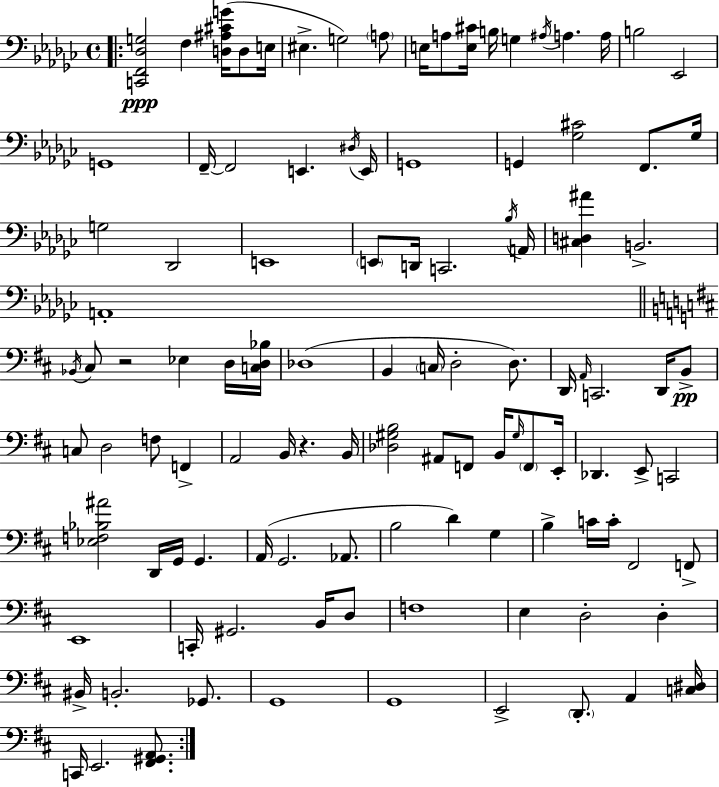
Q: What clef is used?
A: bass